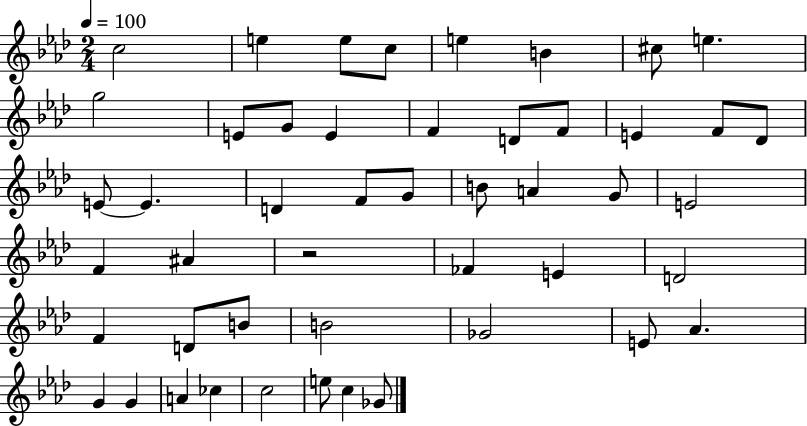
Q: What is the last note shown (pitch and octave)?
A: Gb4